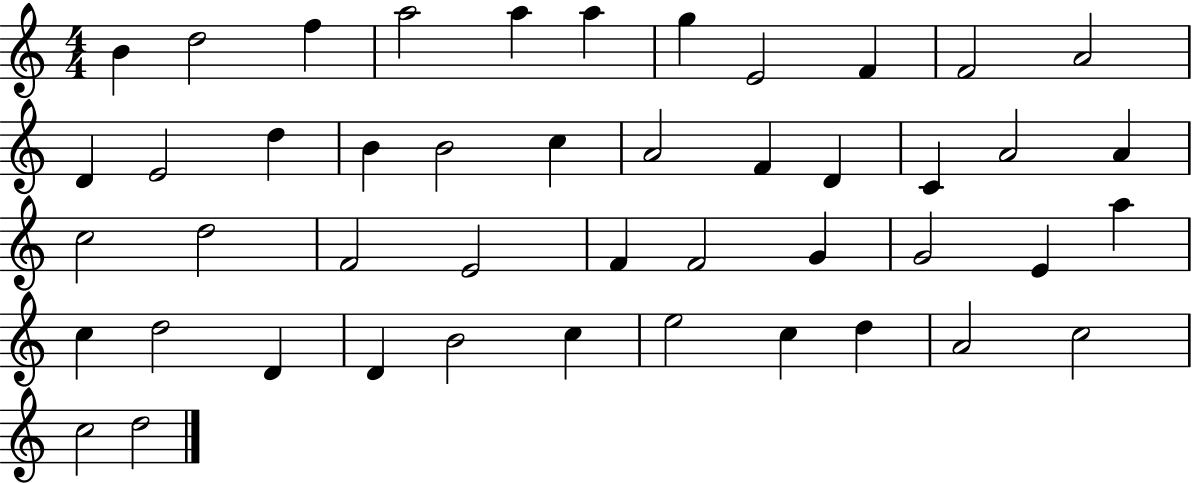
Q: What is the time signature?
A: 4/4